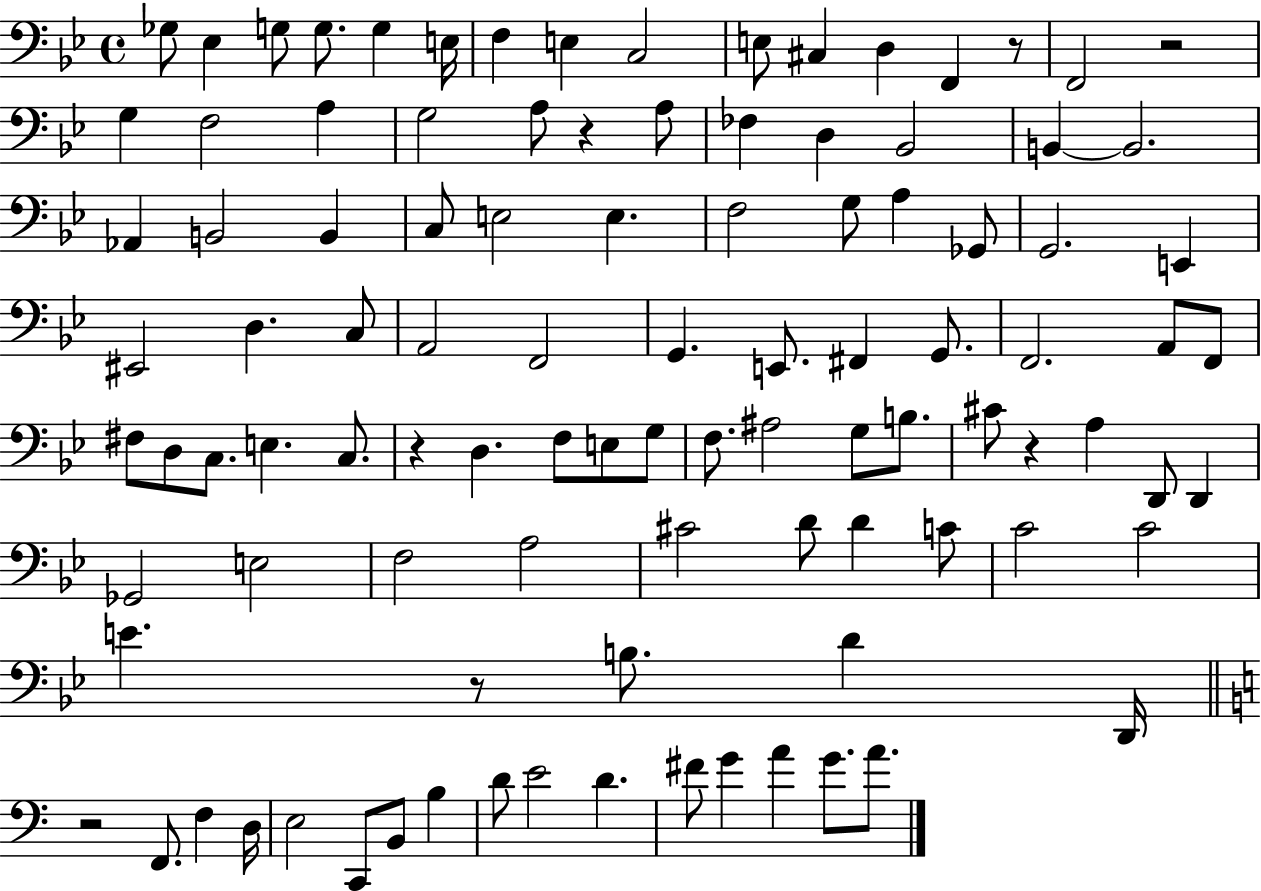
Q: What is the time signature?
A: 4/4